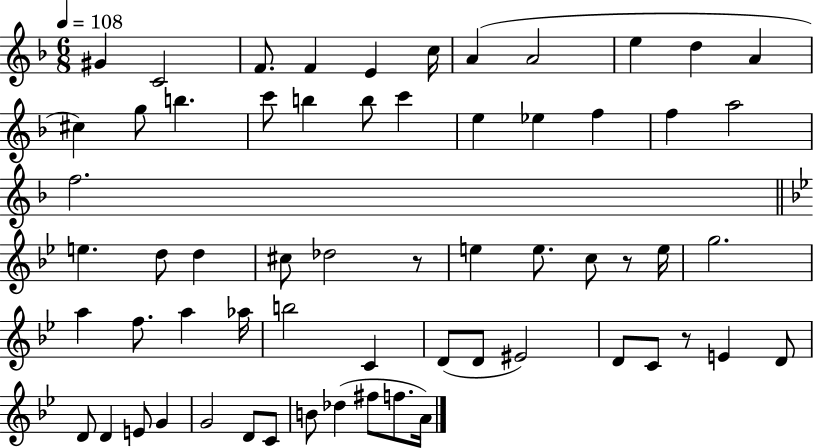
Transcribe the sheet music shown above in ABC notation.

X:1
T:
M:6/8
L:1/8
Q:1/4=108
K:F
^G2 C4 | F3/2 F2 E2 c/2 | (A2 A4 | e2 d2 A2 |
^c2) g =b3 | c' =b2 =b c'2 | e2 _e2 f2 | f2 a4 |
f6 ||
K:Bb
=e3 d d2 | ^c _d4 z | =e2 =e3/2 c z =e/2 | g6 |
a2 f3/2 a2 _a/2 | =b4 C2 | (D D ^E4) | D C z =E2 D |
D D2 =E G2 | G4 D C | =B (_d2 ^f =f3/2 A/2) |]